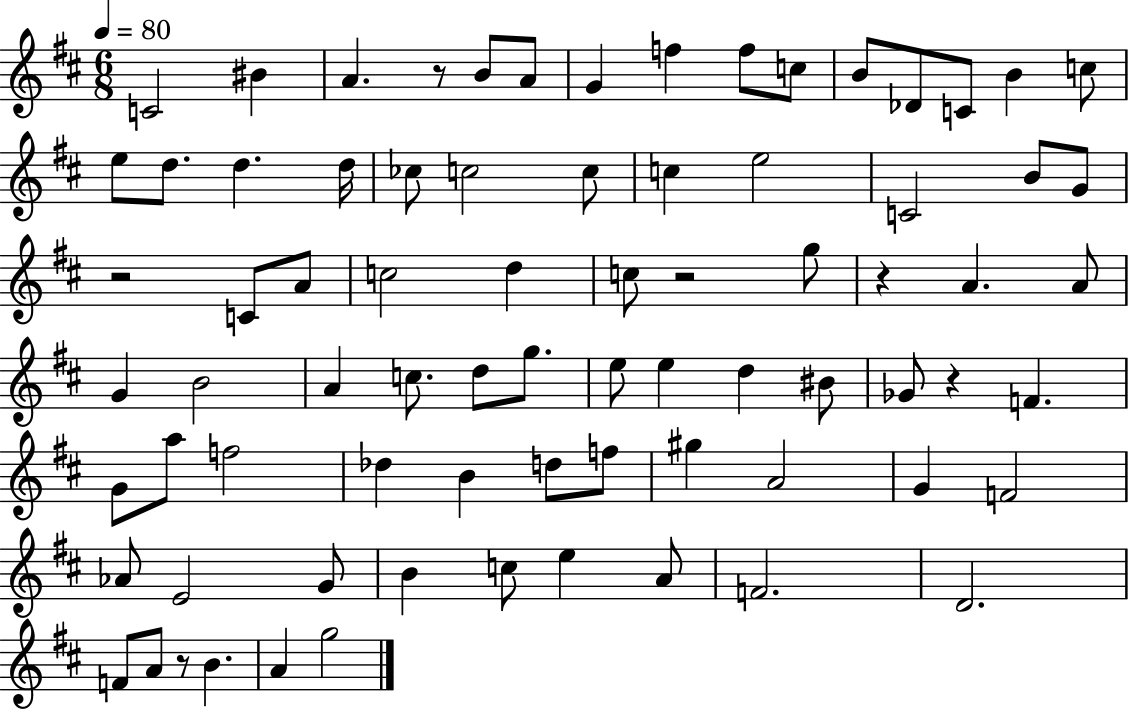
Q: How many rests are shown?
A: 6